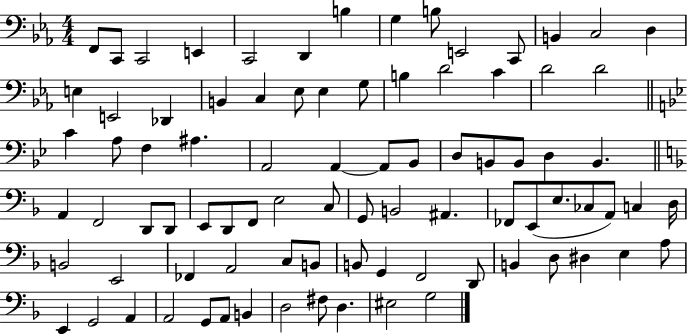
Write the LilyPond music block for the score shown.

{
  \clef bass
  \numericTimeSignature
  \time 4/4
  \key ees \major
  f,8 c,8 c,2 e,4 | c,2 d,4 b4 | g4 b8 e,2 c,8 | b,4 c2 d4 | \break e4 e,2 des,4 | b,4 c4 ees8 ees4 g8 | b4 d'2 c'4 | d'2 d'2 | \break \bar "||" \break \key g \minor c'4 a8 f4 ais4. | a,2 a,4~ a,8 bes,8 | d8 b,8 b,8 d4 b,4. | \bar "||" \break \key d \minor a,4 f,2 d,8 d,8 | e,8 d,8 f,8 e2 c8 | g,8 b,2 ais,4. | fes,8 e,8( e8. ces8 a,8) c4 d16 | \break b,2 e,2 | fes,4 a,2 c8 b,8 | b,8 g,4 f,2 d,8 | b,4 d8 dis4 e4 a8 | \break e,4 g,2 a,4 | a,2 g,8 a,8 b,4 | d2 fis8 d4. | eis2 g2 | \break \bar "|."
}